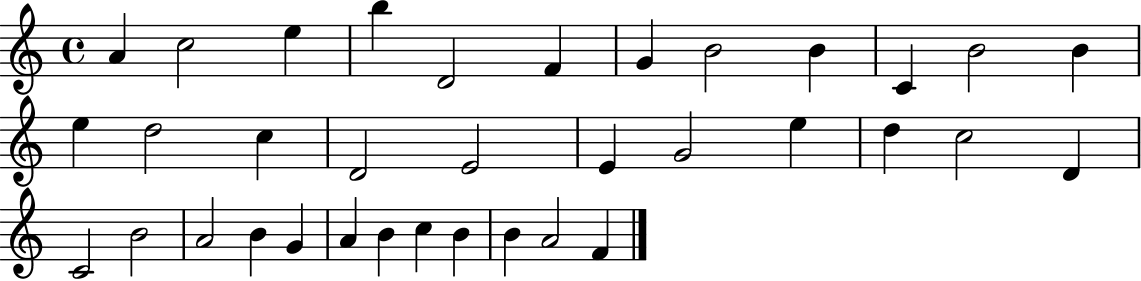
A4/q C5/h E5/q B5/q D4/h F4/q G4/q B4/h B4/q C4/q B4/h B4/q E5/q D5/h C5/q D4/h E4/h E4/q G4/h E5/q D5/q C5/h D4/q C4/h B4/h A4/h B4/q G4/q A4/q B4/q C5/q B4/q B4/q A4/h F4/q